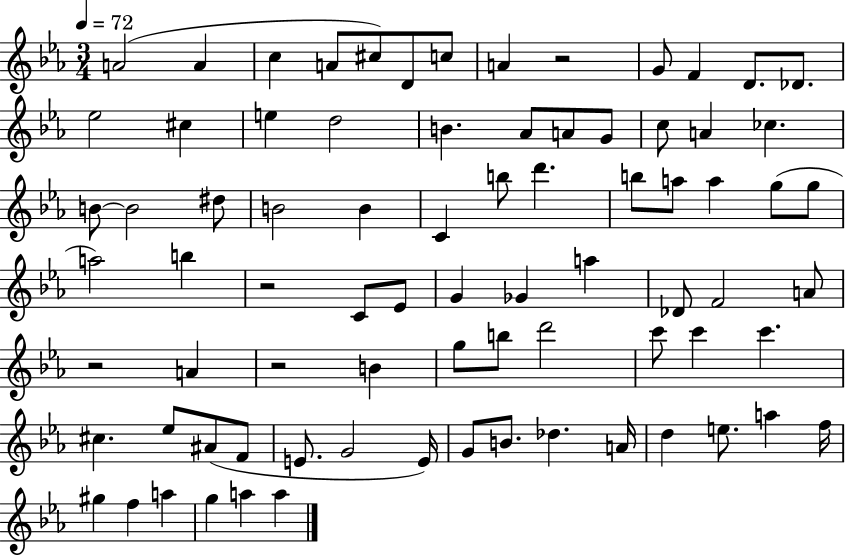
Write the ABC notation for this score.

X:1
T:
M:3/4
L:1/8
Q:1/4=72
K:Eb
(=A4 =A2 | c2 =A ^c) D =c | =A2 z4 | G F2 D3/2 _D3/2 |
e4 ^c2 | =e2 d4 | =B3 A =A G | c =A2 _c3 |
=B- =B4 ^d | =B4 =B2 | C2 =b d'3 | =b =a =a2 (g g |
=a4) =b2 | z4 C E | G2 _G2 =a2 | _D F4 =A |
z4 =A2 | z4 =B2 | g =b d'4 | c' c'2 c'3 |
^c3 e (^A F | =E3/2 G4 =E/2) | G =B3/2 _d3 =A/2 | d2 =e3/2 =a2 f/2 |
^g2 f2 =a2 | g2 =a2 =a2 |]